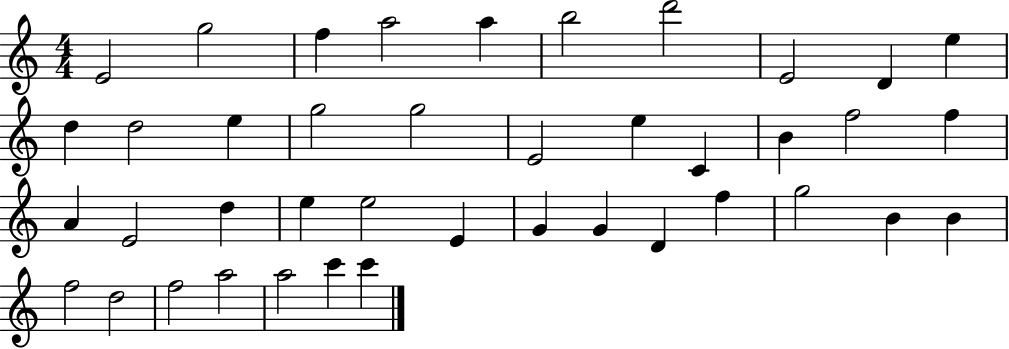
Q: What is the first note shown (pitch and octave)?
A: E4